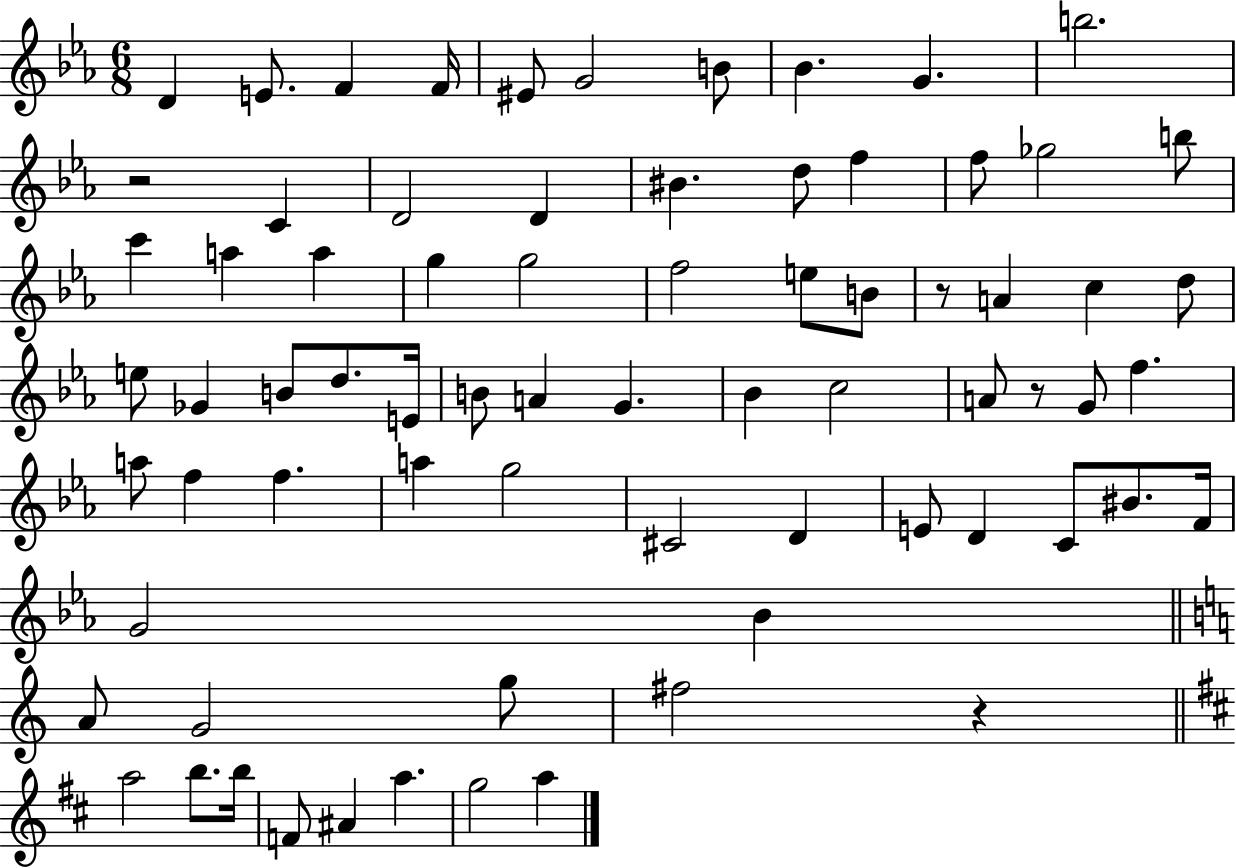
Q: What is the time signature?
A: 6/8